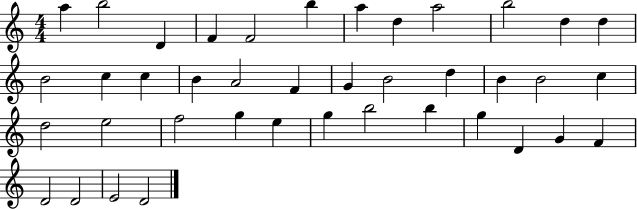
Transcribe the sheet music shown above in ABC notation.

X:1
T:
M:4/4
L:1/8
K:C
a2 b4 D2 | F2 F4 b2 | a2 d2 a4 | b4 d2 d2 |
B4 c2 c2 | B2 A4 F2 | G2 B4 d2 | B2 B4 c2 |
d4 e4 | f4 g2 e2 | g2 b4 b2 | g2 D2 G2 F2 |
D4 D4 | E4 D4 |]